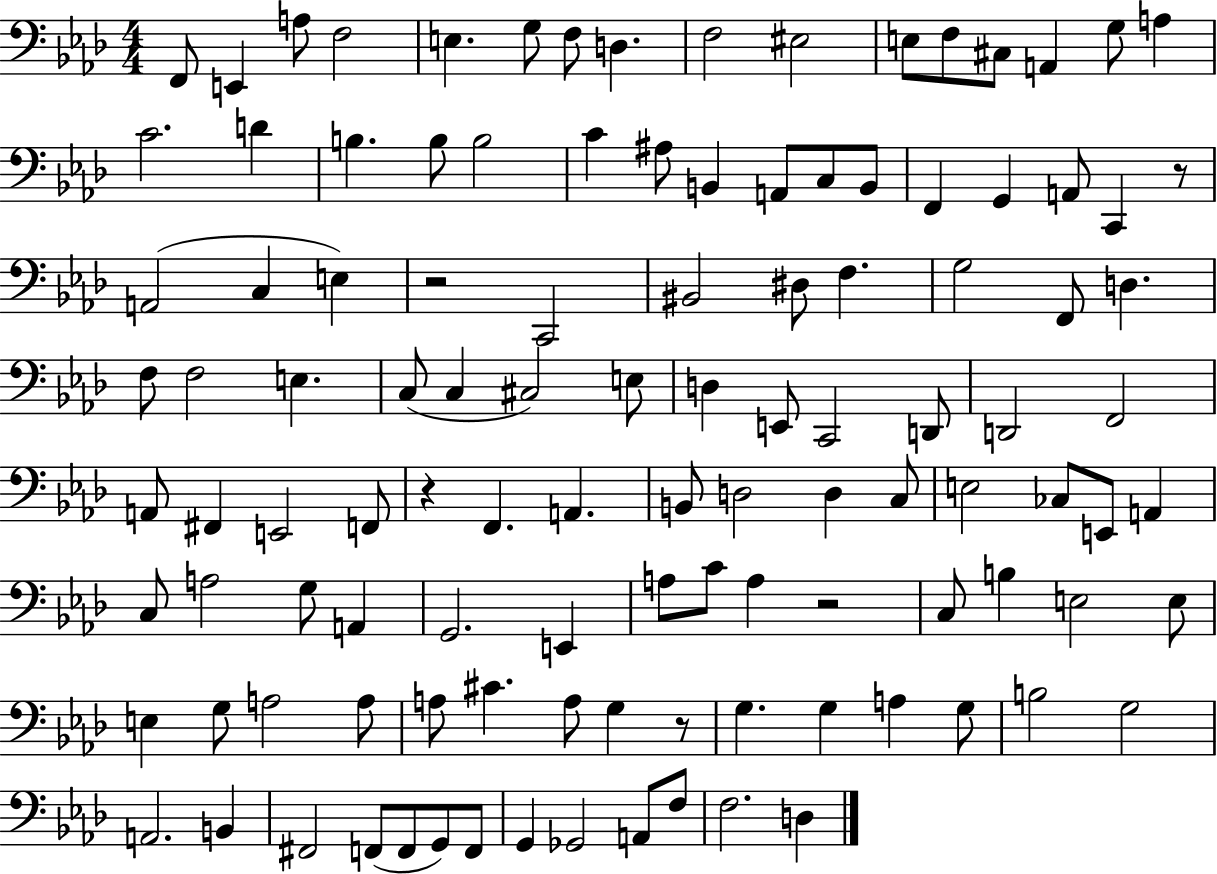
{
  \clef bass
  \numericTimeSignature
  \time 4/4
  \key aes \major
  f,8 e,4 a8 f2 | e4. g8 f8 d4. | f2 eis2 | e8 f8 cis8 a,4 g8 a4 | \break c'2. d'4 | b4. b8 b2 | c'4 ais8 b,4 a,8 c8 b,8 | f,4 g,4 a,8 c,4 r8 | \break a,2( c4 e4) | r2 c,2 | bis,2 dis8 f4. | g2 f,8 d4. | \break f8 f2 e4. | c8( c4 cis2) e8 | d4 e,8 c,2 d,8 | d,2 f,2 | \break a,8 fis,4 e,2 f,8 | r4 f,4. a,4. | b,8 d2 d4 c8 | e2 ces8 e,8 a,4 | \break c8 a2 g8 a,4 | g,2. e,4 | a8 c'8 a4 r2 | c8 b4 e2 e8 | \break e4 g8 a2 a8 | a8 cis'4. a8 g4 r8 | g4. g4 a4 g8 | b2 g2 | \break a,2. b,4 | fis,2 f,8( f,8 g,8) f,8 | g,4 ges,2 a,8 f8 | f2. d4 | \break \bar "|."
}